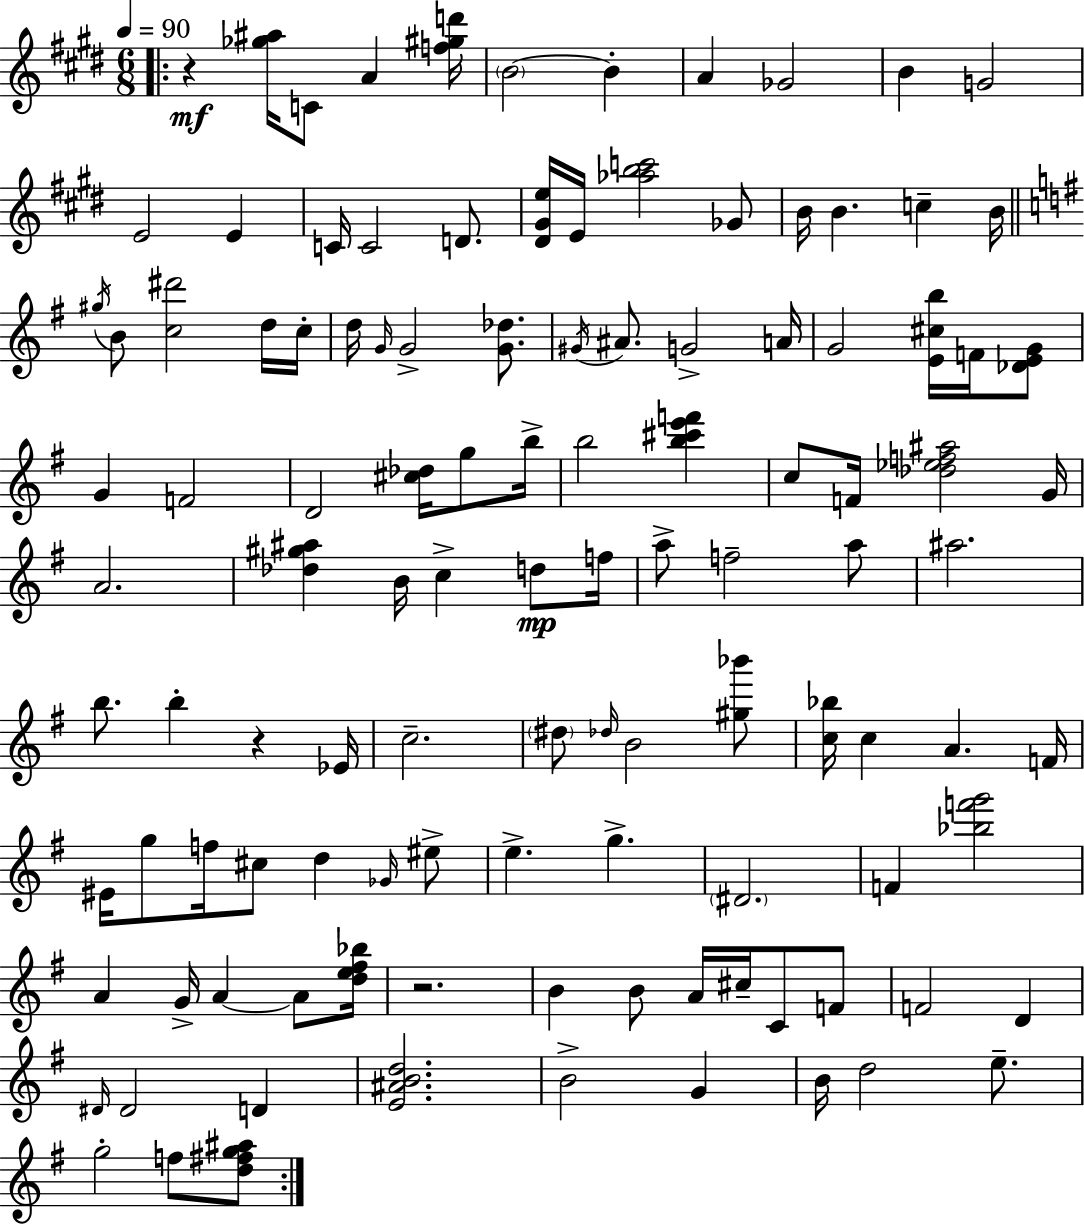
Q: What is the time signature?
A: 6/8